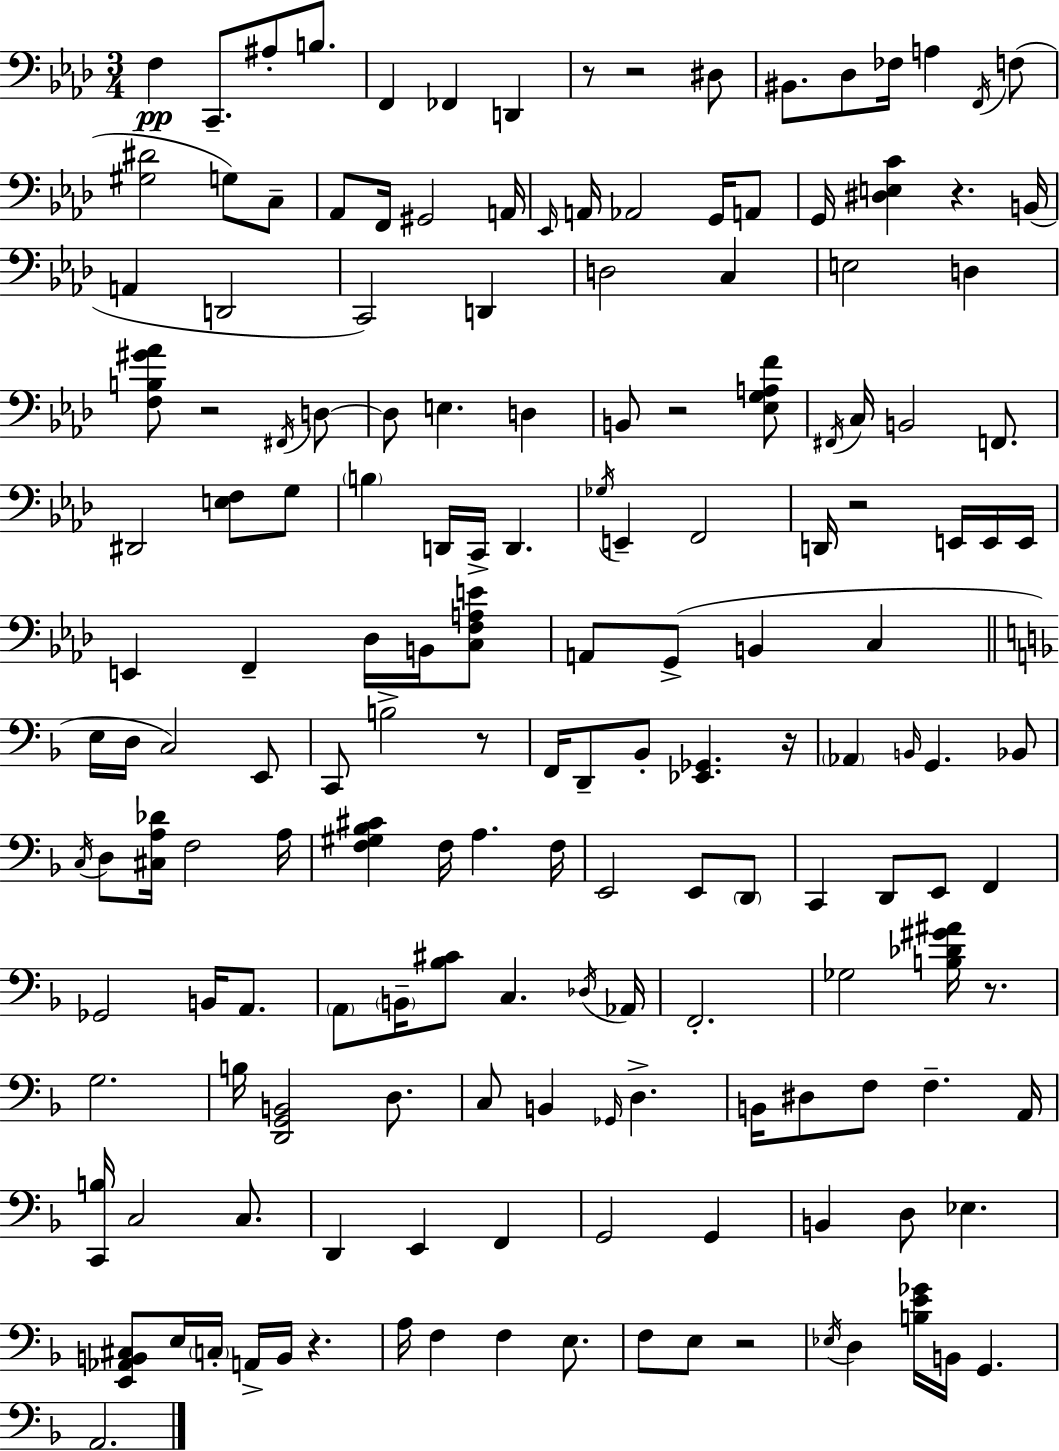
{
  \clef bass
  \numericTimeSignature
  \time 3/4
  \key f \minor
  f4\pp c,8.-- ais8-. b8. | f,4 fes,4 d,4 | r8 r2 dis8 | bis,8. des8 fes16 a4 \acciaccatura { f,16 } f8( | \break <gis dis'>2 g8) c8-- | aes,8 f,16 gis,2 a,16 | \grace { ees,16 } a,16 aes,2 g,16 a,8 | g,16 <dis e c'>4 r4. b,16( | \break a,4 d,2 | c,2) d,4 | d2 c4 | e2 d4 | \break <f b gis' aes'>8 r2 \acciaccatura { fis,16 } d8~ | d8 e4. d4 | b,8 r2 <ees g a f'>8 | \acciaccatura { fis,16 } c16 b,2 f,8. | \break dis,2 <e f>8 g8 | \parenthesize b4 d,16 c,16-> d,4. | \acciaccatura { ges16 } e,4-- f,2 | d,16 r2 e,16 e,16 e,16 | \break e,4 f,4-- des16 b,16 <c f a e'>8 | a,8 g,8->( b,4 c4 | \bar "||" \break \key f \major e16 d16 c2) e,8 | c,8 b2-> r8 | f,16 d,8-- bes,8-. <ees, ges,>4. r16 | \parenthesize aes,4 \grace { b,16 } g,4. bes,8 | \break \acciaccatura { c16 } d8 <cis a des'>16 f2 a16 | <f gis bes cis'>4 f16 a4. f16 | e,2 e,8 \parenthesize d,8 | c,4 d,8 e,8 f,4 | \break ges,2 b,16 a,8. | \parenthesize a,8 \parenthesize b,16-- <bes cis'>8 c4. \acciaccatura { des16 } aes,16 | f,2.-. | ges2 <b des' gis' ais'>16 r8. | \break g2. | b16 <d, g, b,>2 d8. | c8 b,4 \grace { ges,16 } d4.-> | b,16 dis8 f8 f4.-- a,16 | \break <c, b>16 c2 c8. | d,4 e,4 f,4 | g,2 g,4 | b,4 d8 ees4. | \break <e, aes, b, cis>8 e16 \parenthesize c16-. a,16-> b,16 r4. | a16 f4 f4 e8. | f8 e8 r2 | \acciaccatura { ees16 } d4 <b e' ges'>16 b,16 g,4. | \break a,2. | \bar "|."
}